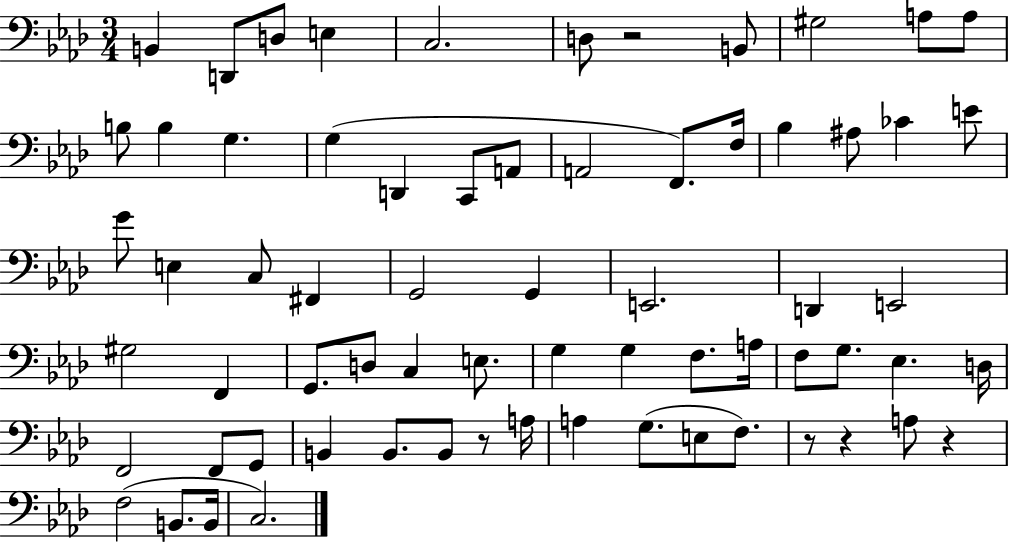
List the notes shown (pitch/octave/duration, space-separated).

B2/q D2/e D3/e E3/q C3/h. D3/e R/h B2/e G#3/h A3/e A3/e B3/e B3/q G3/q. G3/q D2/q C2/e A2/e A2/h F2/e. F3/s Bb3/q A#3/e Cb4/q E4/e G4/e E3/q C3/e F#2/q G2/h G2/q E2/h. D2/q E2/h G#3/h F2/q G2/e. D3/e C3/q E3/e. G3/q G3/q F3/e. A3/s F3/e G3/e. Eb3/q. D3/s F2/h F2/e G2/e B2/q B2/e. B2/e R/e A3/s A3/q G3/e. E3/e F3/e. R/e R/q A3/e R/q F3/h B2/e. B2/s C3/h.